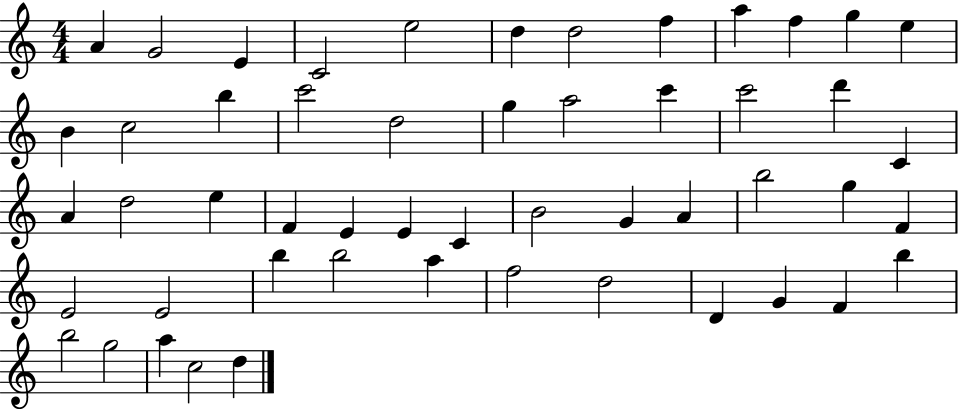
{
  \clef treble
  \numericTimeSignature
  \time 4/4
  \key c \major
  a'4 g'2 e'4 | c'2 e''2 | d''4 d''2 f''4 | a''4 f''4 g''4 e''4 | \break b'4 c''2 b''4 | c'''2 d''2 | g''4 a''2 c'''4 | c'''2 d'''4 c'4 | \break a'4 d''2 e''4 | f'4 e'4 e'4 c'4 | b'2 g'4 a'4 | b''2 g''4 f'4 | \break e'2 e'2 | b''4 b''2 a''4 | f''2 d''2 | d'4 g'4 f'4 b''4 | \break b''2 g''2 | a''4 c''2 d''4 | \bar "|."
}